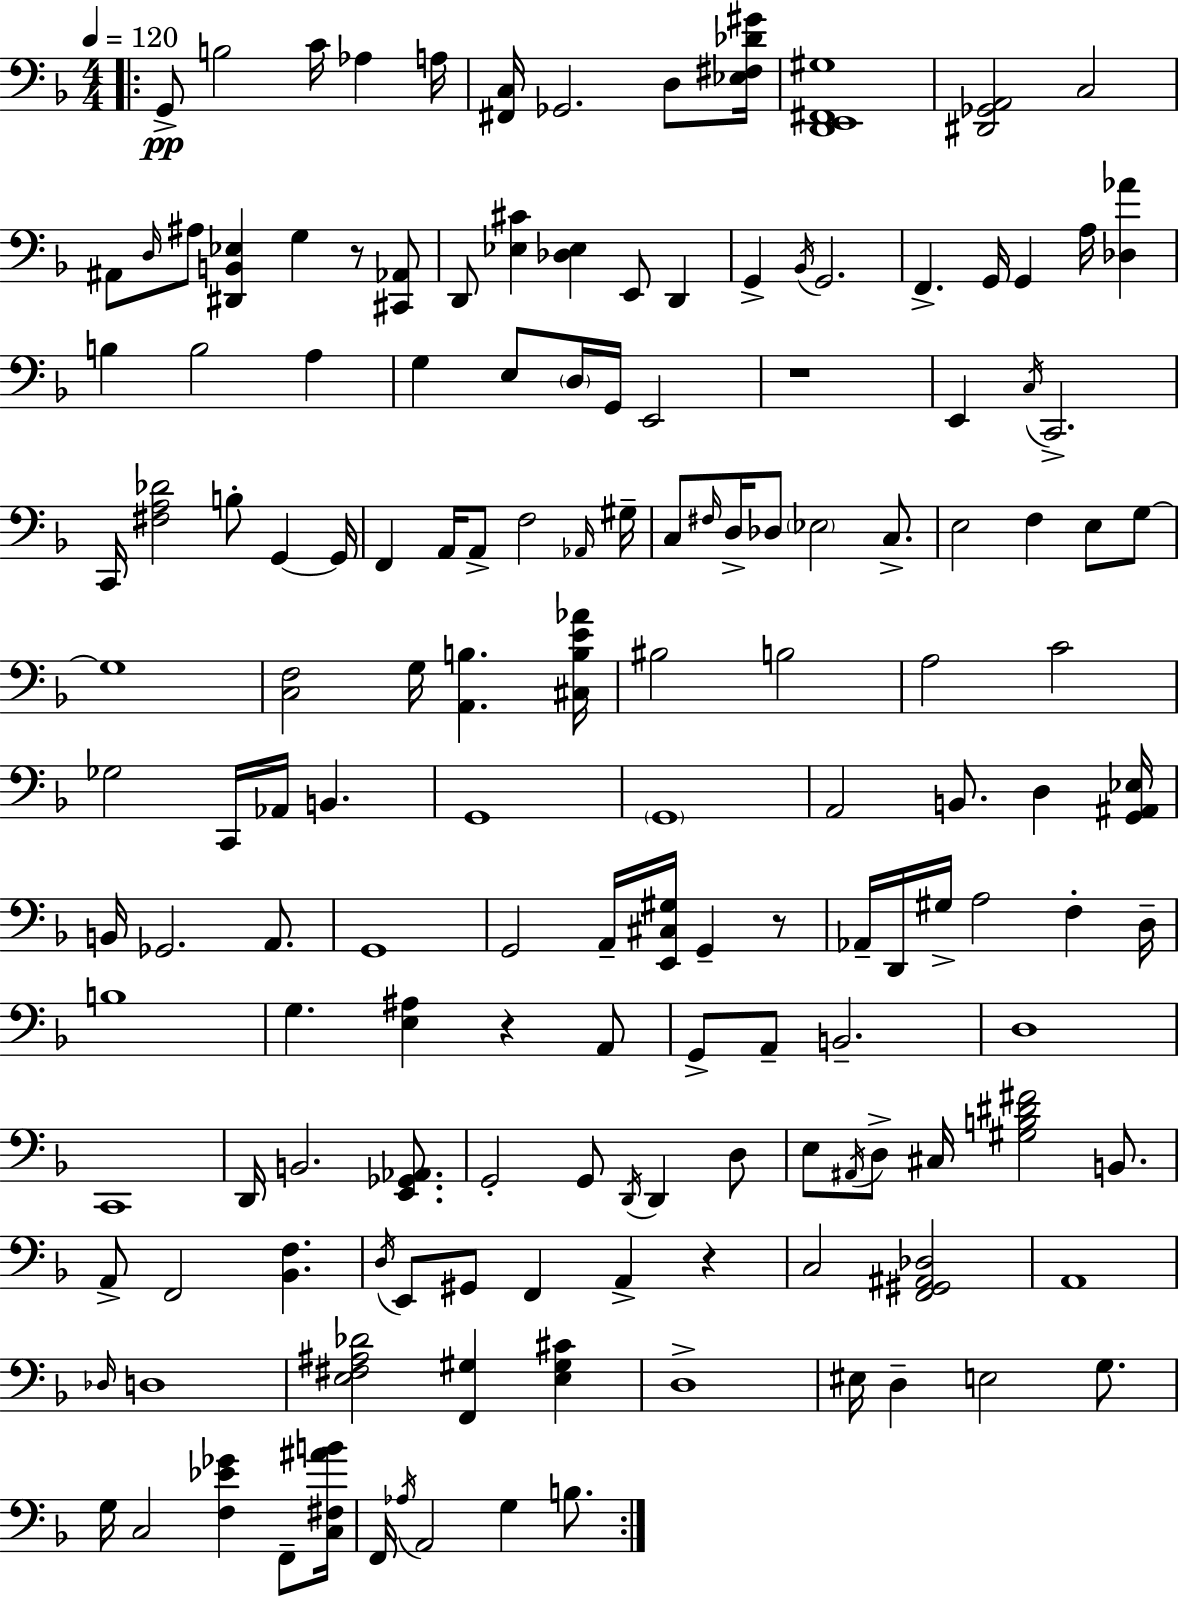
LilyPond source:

{
  \clef bass
  \numericTimeSignature
  \time 4/4
  \key f \major
  \tempo 4 = 120
  \repeat volta 2 { \bar ".|:" g,8->\pp b2 c'16 aes4 a16 | <fis, c>16 ges,2. d8 <ees fis des' gis'>16 | <d, e, fis, gis>1 | <dis, ges, a,>2 c2 | \break ais,8 \grace { d16 } ais8 <dis, b, ees>4 g4 r8 <cis, aes,>8 | d,8 <ees cis'>4 <des ees>4 e,8 d,4 | g,4-> \acciaccatura { bes,16 } g,2. | f,4.-> g,16 g,4 a16 <des aes'>4 | \break b4 b2 a4 | g4 e8 \parenthesize d16 g,16 e,2 | r1 | e,4 \acciaccatura { c16 } c,2.-> | \break c,16 <fis a des'>2 b8-. g,4~ g,16 | f,4 a,16 a,8-> f2 \grace { aes,16 } gis16-- | c8 \grace { fis16 } d16-> des8 \parenthesize ees2 c8.-> | e2 f4 e8 g8~ | \break g1 | <c f>2 g16 <a, b>4. <cis b e' aes'>16 | bis2 b2 | a2 c'2 | \break ges2 c,16 aes,16 b,4. | g,1 | \parenthesize g,1 | a,2 b,8. d4 <g, ais, ees>16 | \break b,16 ges,2. a,8. | g,1 | g,2 a,16-- <e, cis gis>16 g,4-- r8 | aes,16-- d,16 gis16-> a2 f4-. d16-- | \break b1 | g4. <e ais>4 r4 a,8 | g,8-> a,8-- b,2.-- | d1 | \break c,1 | d,16 b,2. <e, ges, aes,>8. | g,2-. g,8 \acciaccatura { d,16 } d,4 d8 | e8 \acciaccatura { ais,16 } d8-> cis16 <gis b dis' fis'>2 b,8. | \break a,8-> f,2 <bes, f>4. | \acciaccatura { d16 } e,8 gis,8 f,4 a,4-> r4 | c2 <f, gis, ais, des>2 | a,1 | \break \grace { des16 } d1 | <e fis ais des'>2 <f, gis>4 <e gis cis'>4 | d1-> | eis16 d4-- e2 g8. | \break g16 c2 <f ees' ges'>4 f,8-- <c fis ais' b'>16 | f,16 \acciaccatura { aes16 } a,2 g4 b8. | }
}